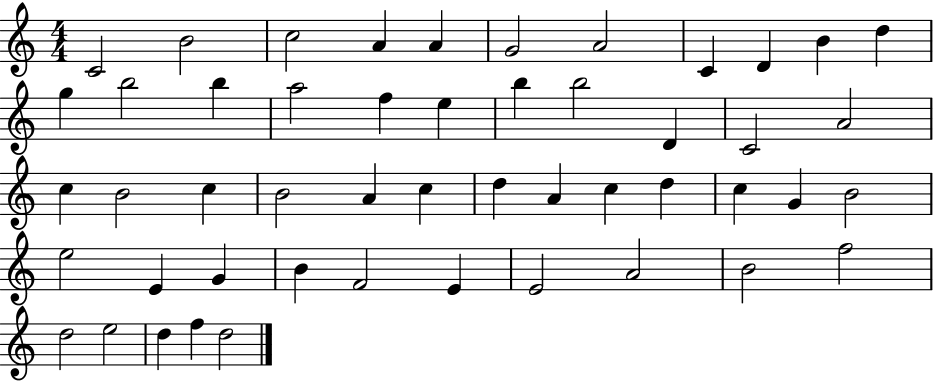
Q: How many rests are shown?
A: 0